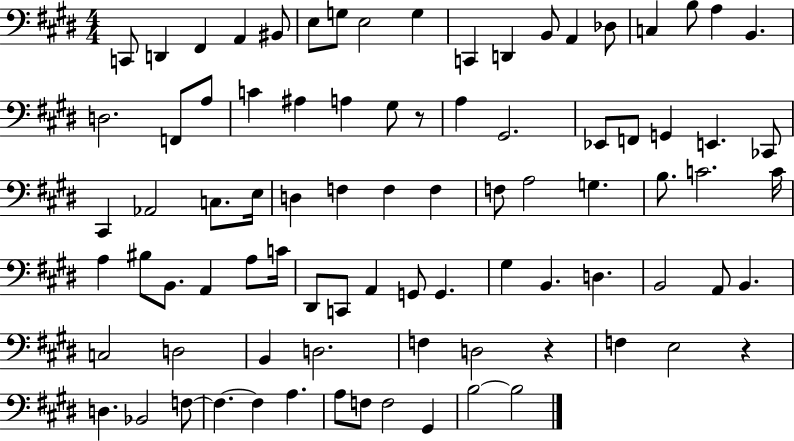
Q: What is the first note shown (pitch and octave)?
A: C2